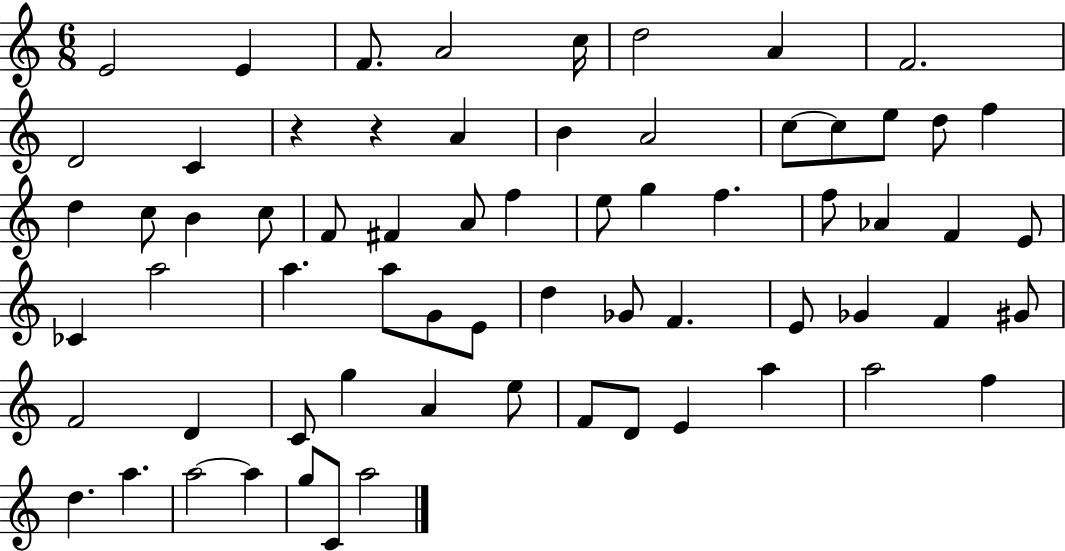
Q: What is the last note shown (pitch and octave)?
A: A5